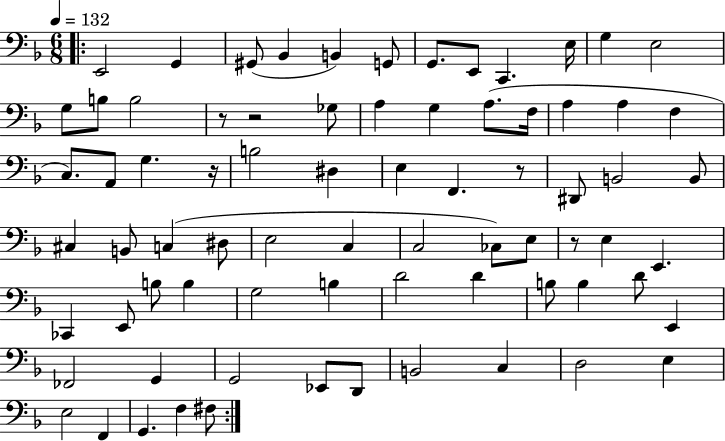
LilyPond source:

{
  \clef bass
  \numericTimeSignature
  \time 6/8
  \key f \major
  \tempo 4 = 132
  \repeat volta 2 { \bar ".|:" e,2 g,4 | gis,8( bes,4 b,4) g,8 | g,8. e,8 c,4. e16 | g4 e2 | \break g8 b8 b2 | r8 r2 ges8 | a4 g4 a8.( f16 | a4 a4 f4 | \break c8.) a,8 g4. r16 | b2 dis4 | e4 f,4. r8 | dis,8 b,2 b,8 | \break cis4 b,8 c4( dis8 | e2 c4 | c2 ces8) e8 | r8 e4 e,4. | \break ces,4 e,8 b8 b4 | g2 b4 | d'2 d'4 | b8 b4 d'8 e,4 | \break fes,2 g,4 | g,2 ees,8 d,8 | b,2 c4 | d2 e4 | \break e2 f,4 | g,4. f4 fis8 | }
}